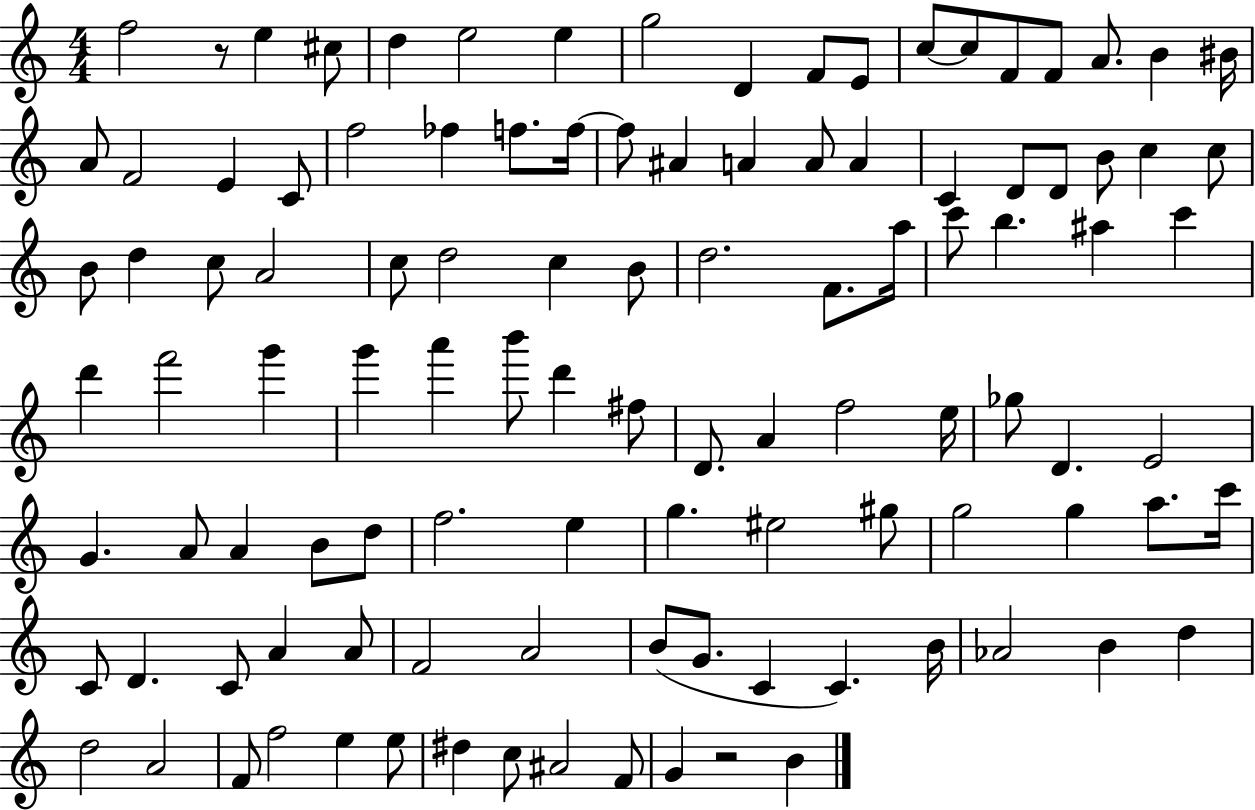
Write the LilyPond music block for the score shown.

{
  \clef treble
  \numericTimeSignature
  \time 4/4
  \key c \major
  f''2 r8 e''4 cis''8 | d''4 e''2 e''4 | g''2 d'4 f'8 e'8 | c''8~ c''8 f'8 f'8 a'8. b'4 bis'16 | \break a'8 f'2 e'4 c'8 | f''2 fes''4 f''8. f''16~ | f''8 ais'4 a'4 a'8 a'4 | c'4 d'8 d'8 b'8 c''4 c''8 | \break b'8 d''4 c''8 a'2 | c''8 d''2 c''4 b'8 | d''2. f'8. a''16 | c'''8 b''4. ais''4 c'''4 | \break d'''4 f'''2 g'''4 | g'''4 a'''4 b'''8 d'''4 fis''8 | d'8. a'4 f''2 e''16 | ges''8 d'4. e'2 | \break g'4. a'8 a'4 b'8 d''8 | f''2. e''4 | g''4. eis''2 gis''8 | g''2 g''4 a''8. c'''16 | \break c'8 d'4. c'8 a'4 a'8 | f'2 a'2 | b'8( g'8. c'4 c'4.) b'16 | aes'2 b'4 d''4 | \break d''2 a'2 | f'8 f''2 e''4 e''8 | dis''4 c''8 ais'2 f'8 | g'4 r2 b'4 | \break \bar "|."
}